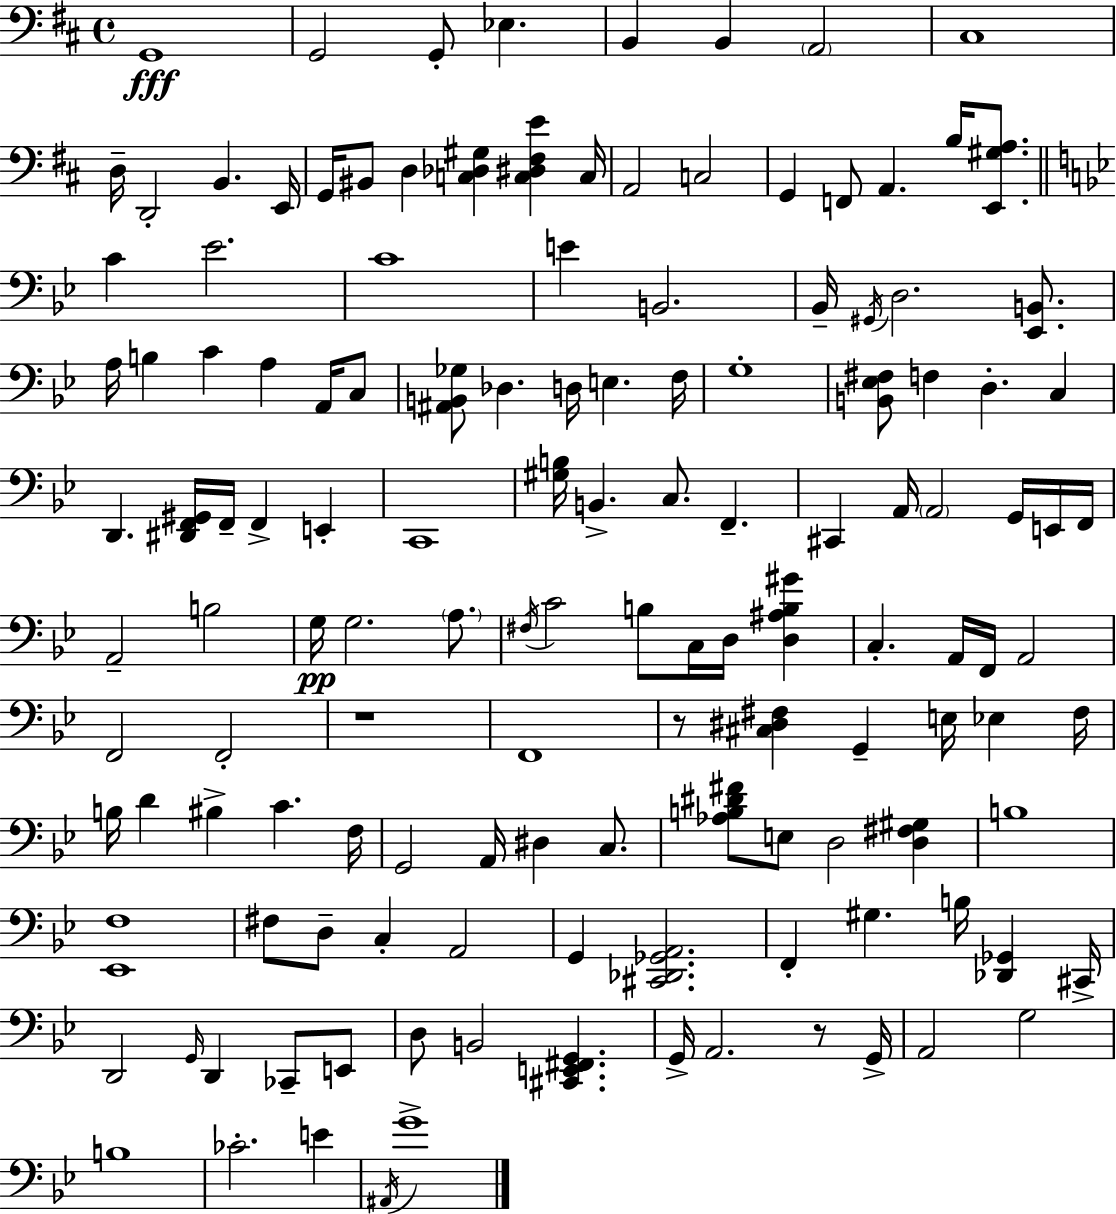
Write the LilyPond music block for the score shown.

{
  \clef bass
  \time 4/4
  \defaultTimeSignature
  \key d \major
  g,1\fff | g,2 g,8-. ees4. | b,4 b,4 \parenthesize a,2 | cis1 | \break d16-- d,2-. b,4. e,16 | g,16 bis,8 d4 <c des gis>4 <c dis fis e'>4 c16 | a,2 c2 | g,4 f,8 a,4. b16 <e, gis a>8. | \break \bar "||" \break \key g \minor c'4 ees'2. | c'1 | e'4 b,2. | bes,16-- \acciaccatura { gis,16 } d2. <ees, b,>8. | \break a16 b4 c'4 a4 a,16 c8 | <ais, b, ges>8 des4. d16 e4. f16 | g1-. | <b, ees fis>8 f4 d4.-. c4 | \break d,4. <dis, f, gis,>16 f,16-- f,4-> e,4-. | c,1 | <gis b>16 b,4.-> c8. f,4.-- | cis,4 a,16 \parenthesize a,2 g,16 e,16 f,16 | \break a,2-- b2 | g16\pp g2. \parenthesize a8. | \acciaccatura { fis16 } c'2 b8 c16 d16 <d ais b gis'>4 | c4.-. a,16 f,16 a,2 | \break f,2 f,2-. | r1 | f,1 | r8 <cis dis fis>4 g,4-- e16 ees4 fis16 | \break b16 d'4 bis4-> c'4. f16 | g,2 a,16 dis4 c8. | <aes b dis' fis'>8 e8 d2 <d fis gis>4 | b1 | \break <ees, f>1 | fis8 d8-- c4-. a,2 | g,4 <cis, des, ges, a,>2. | f,4-. gis4. b16 <des, ges,>4 cis,16-> | \break d,2 \grace { g,16 } d,4 ces,8-- e,8 | d8 b,2 <cis, e, fis, g,>4. | g,16-> a,2. r8 g,16-> | a,2 g2 | \break b1 | ces'2.-. e'4 | \acciaccatura { ais,16 } g'1-> | \bar "|."
}